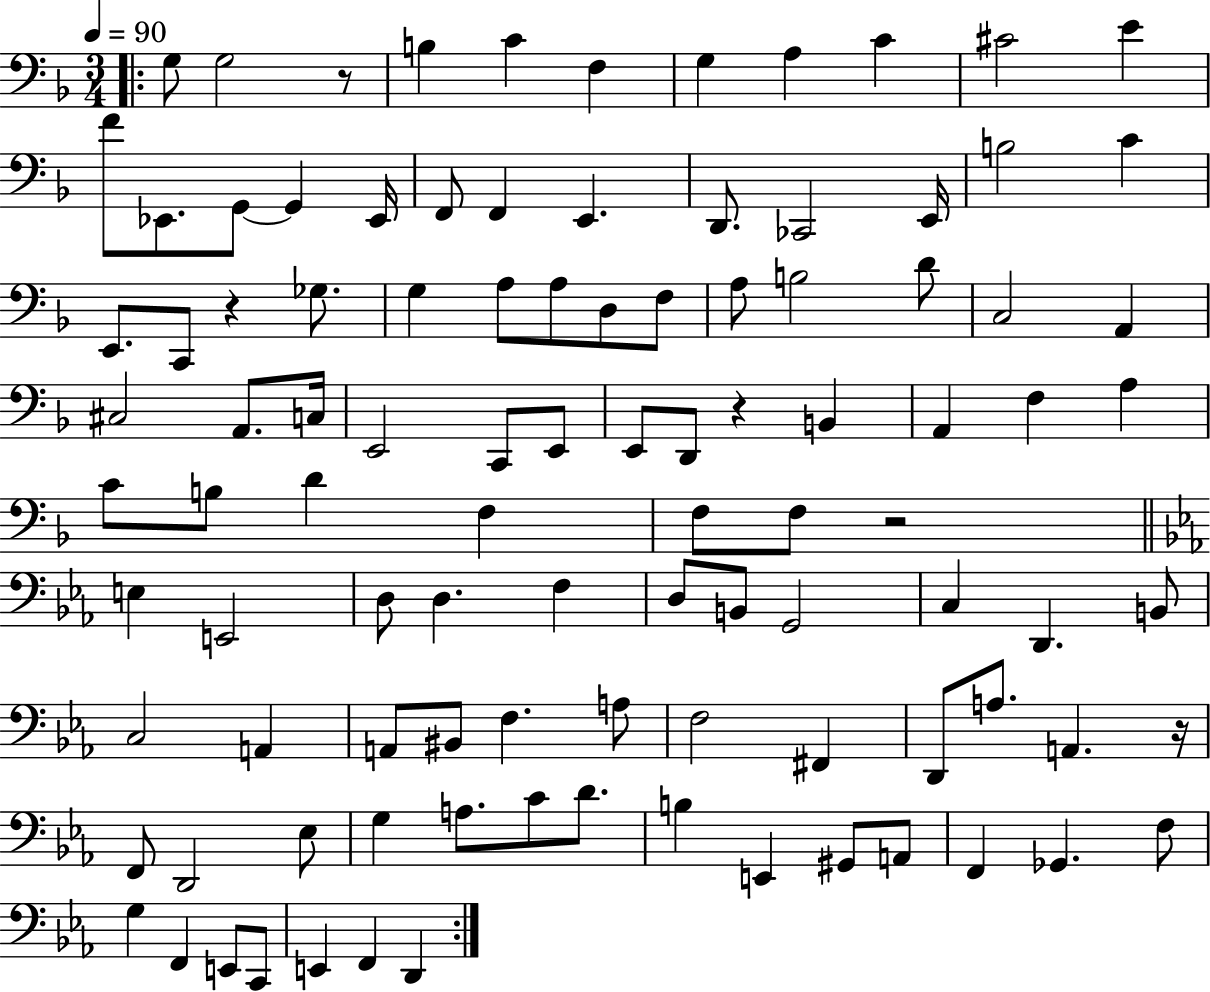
G3/e G3/h R/e B3/q C4/q F3/q G3/q A3/q C4/q C#4/h E4/q F4/e Eb2/e. G2/e G2/q Eb2/s F2/e F2/q E2/q. D2/e. Cb2/h E2/s B3/h C4/q E2/e. C2/e R/q Gb3/e. G3/q A3/e A3/e D3/e F3/e A3/e B3/h D4/e C3/h A2/q C#3/h A2/e. C3/s E2/h C2/e E2/e E2/e D2/e R/q B2/q A2/q F3/q A3/q C4/e B3/e D4/q F3/q F3/e F3/e R/h E3/q E2/h D3/e D3/q. F3/q D3/e B2/e G2/h C3/q D2/q. B2/e C3/h A2/q A2/e B#2/e F3/q. A3/e F3/h F#2/q D2/e A3/e. A2/q. R/s F2/e D2/h Eb3/e G3/q A3/e. C4/e D4/e. B3/q E2/q G#2/e A2/e F2/q Gb2/q. F3/e G3/q F2/q E2/e C2/e E2/q F2/q D2/q